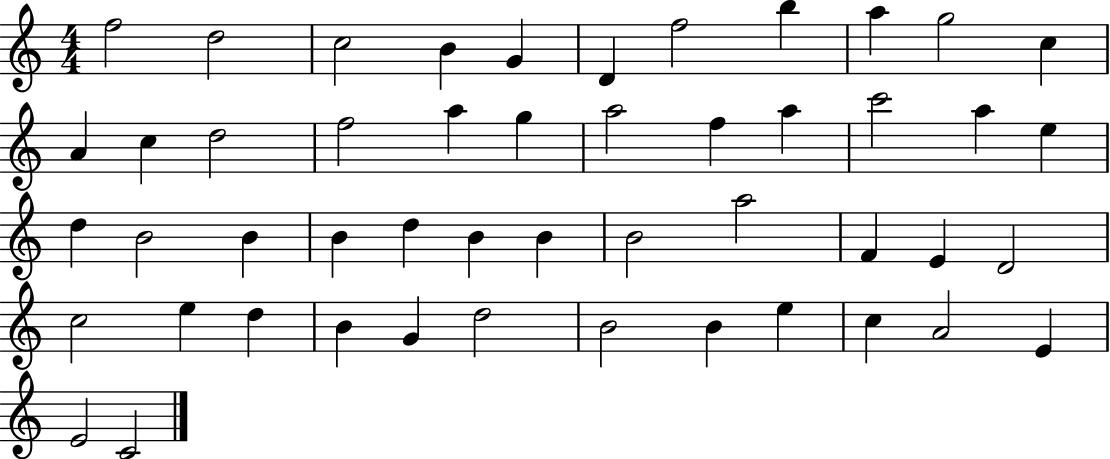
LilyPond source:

{
  \clef treble
  \numericTimeSignature
  \time 4/4
  \key c \major
  f''2 d''2 | c''2 b'4 g'4 | d'4 f''2 b''4 | a''4 g''2 c''4 | \break a'4 c''4 d''2 | f''2 a''4 g''4 | a''2 f''4 a''4 | c'''2 a''4 e''4 | \break d''4 b'2 b'4 | b'4 d''4 b'4 b'4 | b'2 a''2 | f'4 e'4 d'2 | \break c''2 e''4 d''4 | b'4 g'4 d''2 | b'2 b'4 e''4 | c''4 a'2 e'4 | \break e'2 c'2 | \bar "|."
}